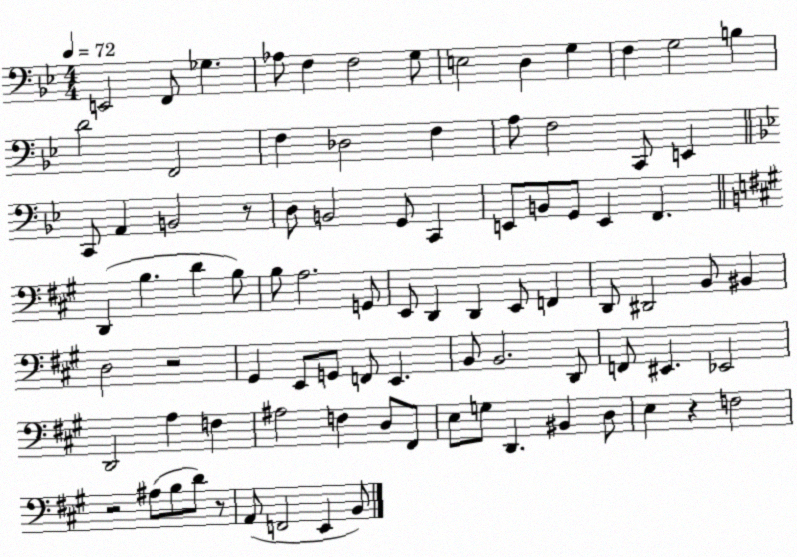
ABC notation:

X:1
T:
M:4/4
L:1/8
Q:1/4=72
K:Bb clef=bass
=E,,4 F,, _G,3 | _A, F,2 F,4 G, | =E,4 D,2 G,2 | F,2 G,4 =B,2 |
D4 F,,4 | F,2 _D,4 F,2 | A, F,4 C,, =E,,2 ||
K:Bb clef=bass
C,, A,,2 =B,,4 z | D, =B,,4 G,, C,,2 | =E,, =B,, G,, =E,,2 F,,3 ||
K:A clef=bass
(D,,2 B,3 D2 B,) | B, A,6 =G,, | E,, D,,2 D,,2 E,, =F,,2 | D,, ^D,,4 B,, ^B,,2 |
D,4 z4 | G,,2 E,, =G,, =F,, E,,3 | B,, B,,6 D,, | =F,, ^E,,3 _E,,4 |
D,,4 A,2 =F,2 | ^A,4 =F,2 D, ^F,, | E, =G, D,,3 ^B,,2 D, | E,2 z2 =F,4 |
z4 (^A, B, D) z | (A,, =F,,4 E,,2 B,,) |]